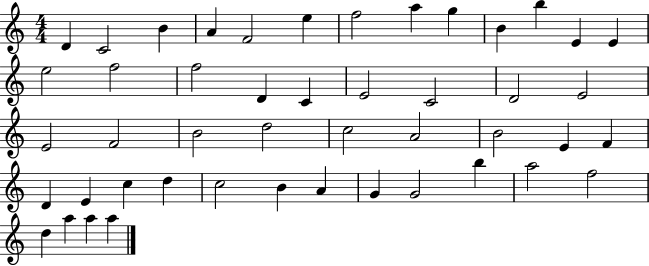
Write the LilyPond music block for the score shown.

{
  \clef treble
  \numericTimeSignature
  \time 4/4
  \key c \major
  d'4 c'2 b'4 | a'4 f'2 e''4 | f''2 a''4 g''4 | b'4 b''4 e'4 e'4 | \break e''2 f''2 | f''2 d'4 c'4 | e'2 c'2 | d'2 e'2 | \break e'2 f'2 | b'2 d''2 | c''2 a'2 | b'2 e'4 f'4 | \break d'4 e'4 c''4 d''4 | c''2 b'4 a'4 | g'4 g'2 b''4 | a''2 f''2 | \break d''4 a''4 a''4 a''4 | \bar "|."
}